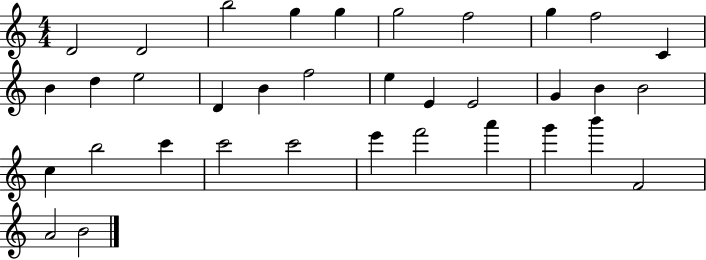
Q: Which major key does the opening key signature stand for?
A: C major